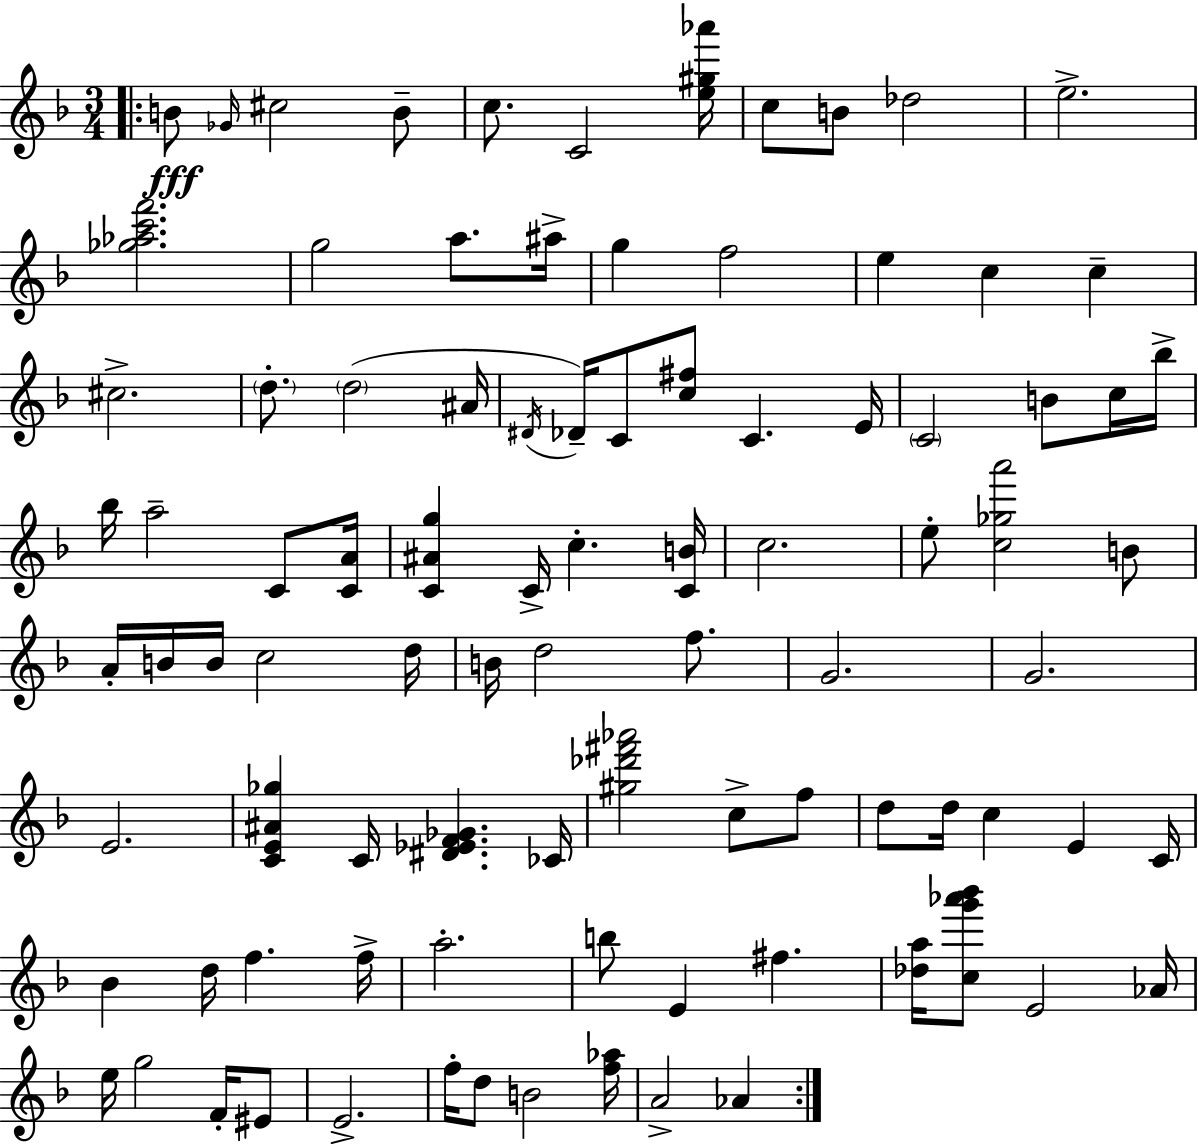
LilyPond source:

{
  \clef treble
  \numericTimeSignature
  \time 3/4
  \key d \minor
  \repeat volta 2 { \bar ".|:" b'8\fff \grace { ges'16 } cis''2 b'8-- | c''8. c'2 <e'' gis'' aes'''>16 | c''8 b'8 des''2 | e''2.-> | \break <ges'' aes'' c''' f'''>2. | g''2 a''8. ais''16-> | g''4 f''2 | e''4 c''4 c''4-- | \break cis''2.-> | \parenthesize d''8.-. \parenthesize d''2( ais'16 | \acciaccatura { dis'16 }) des'16-- c'8 <c'' fis''>8 c'4. e'16 | \parenthesize c'2 b'8 c''16 bes''16-> | \break bes''16 a''2-- c'8 <c' a'>16 | <c' ais' g''>4 c'16-> c''4.-. <c' b'>16 | c''2. | e''8-. <c'' ges'' a'''>2 b'8 | \break a'16-. b'16 b'16 c''2 d''16 | b'16 d''2 f''8. | g'2. | g'2. | \break e'2. | <c' e' ais' ges''>4 c'16 <dis' ees' f' ges'>4. ces'16 | <gis'' des''' fis''' aes'''>2 c''8-> f''8 | d''8 d''16 c''4 e'4 c'16 | \break bes'4 d''16 f''4. f''16-> | a''2.-. | b''8 e'4 fis''4. | <des'' a''>16 <c'' g''' aes''' bes'''>8 e'2 aes'16 | \break e''16 g''2 f'16-. eis'8 | e'2.-> | f''16-. d''8 b'2 <f'' aes''>16 | a'2-> aes'4 | \break }
}